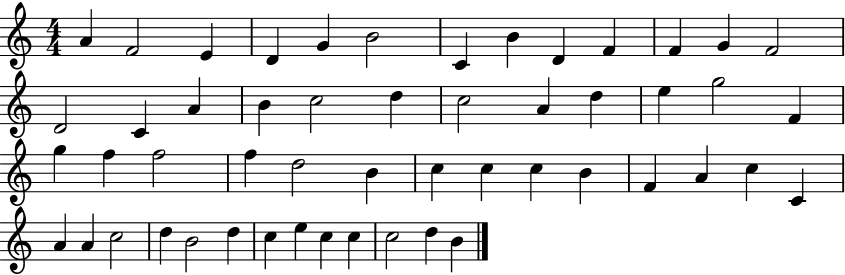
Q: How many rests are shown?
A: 0